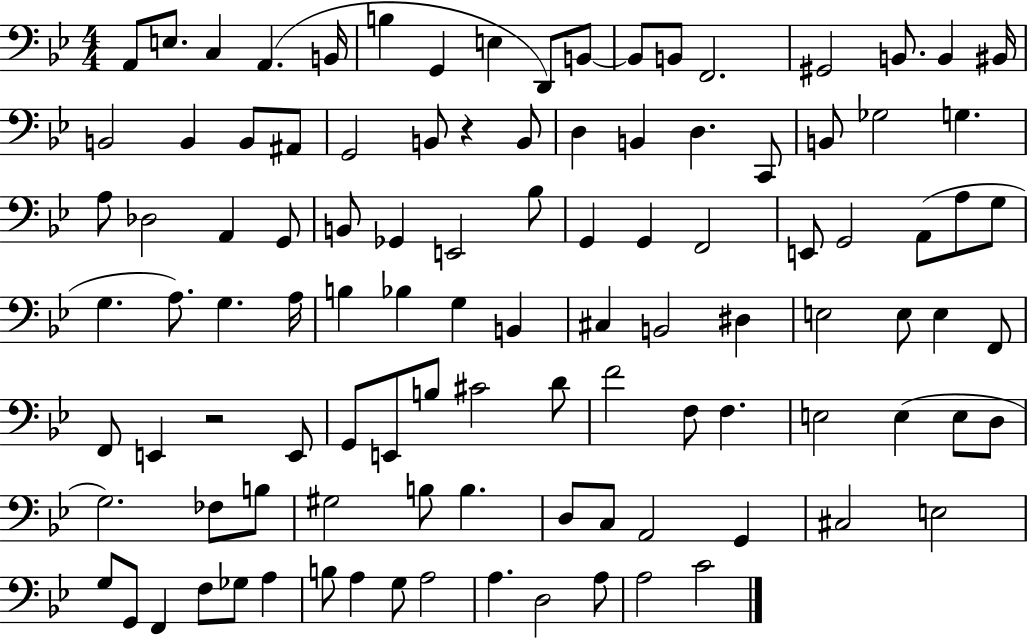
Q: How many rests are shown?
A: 2